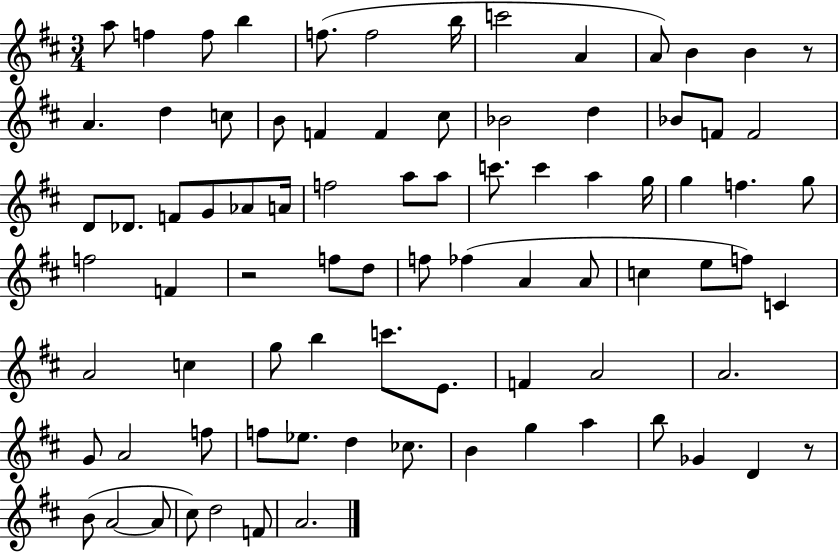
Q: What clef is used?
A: treble